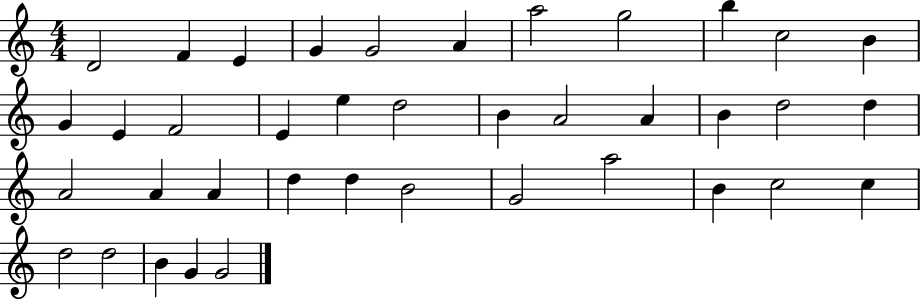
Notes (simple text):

D4/h F4/q E4/q G4/q G4/h A4/q A5/h G5/h B5/q C5/h B4/q G4/q E4/q F4/h E4/q E5/q D5/h B4/q A4/h A4/q B4/q D5/h D5/q A4/h A4/q A4/q D5/q D5/q B4/h G4/h A5/h B4/q C5/h C5/q D5/h D5/h B4/q G4/q G4/h